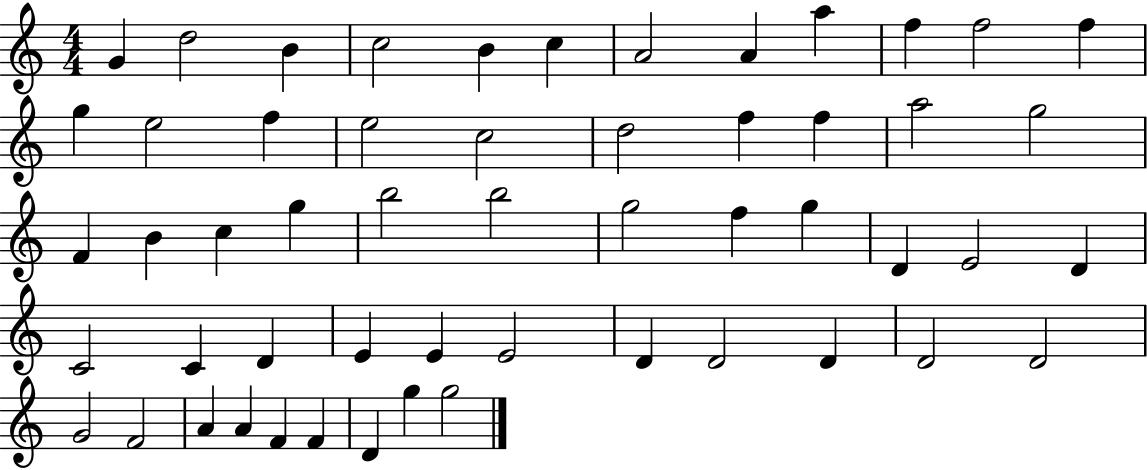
X:1
T:
M:4/4
L:1/8
K:C
G2 d4 B2 | c4 B2 c2 | A4 A2 a2 | f2 f4 f2 |
g2 e4 f2 | e4 c4 | d4 f2 f2 | a4 g4 |
F2 B2 c2 g2 | b4 b4 | g4 f2 g2 | D2 E4 D2 |
C4 C2 D2 | E2 E2 E4 | D2 D4 D2 | D4 D4 |
G4 F4 | A2 A2 F2 F2 | D2 g2 g4 |]